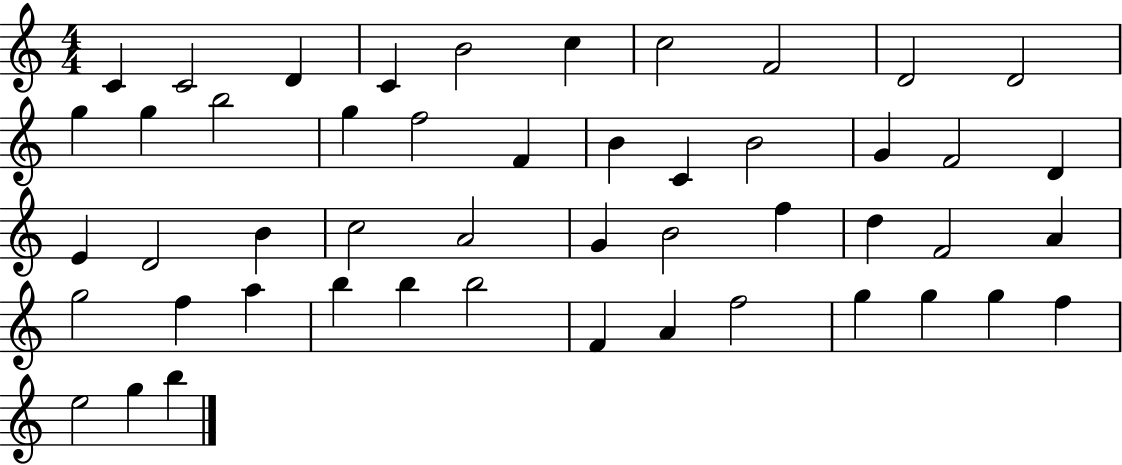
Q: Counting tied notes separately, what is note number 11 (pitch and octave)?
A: G5